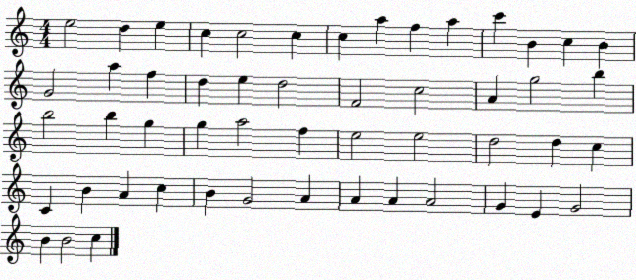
X:1
T:
M:4/4
L:1/8
K:C
e4 d2 e2 | c2 c4 c2 | c2 a2 f2 a2 | c'2 B2 c2 B2 |
G4 a2 f2 | d2 e2 d4 | F4 c4 | A2 g4 b2 |
b4 b2 g2 | g2 a4 f2 | e4 e4 | d4 d2 c2 |
C2 B2 A2 c2 | B2 G4 A2 | A2 A2 A4 | G2 E2 G4 |
B2 B4 c2 |]